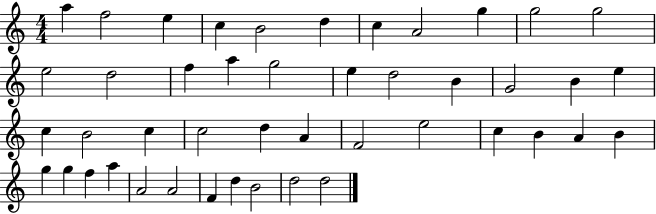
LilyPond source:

{
  \clef treble
  \numericTimeSignature
  \time 4/4
  \key c \major
  a''4 f''2 e''4 | c''4 b'2 d''4 | c''4 a'2 g''4 | g''2 g''2 | \break e''2 d''2 | f''4 a''4 g''2 | e''4 d''2 b'4 | g'2 b'4 e''4 | \break c''4 b'2 c''4 | c''2 d''4 a'4 | f'2 e''2 | c''4 b'4 a'4 b'4 | \break g''4 g''4 f''4 a''4 | a'2 a'2 | f'4 d''4 b'2 | d''2 d''2 | \break \bar "|."
}